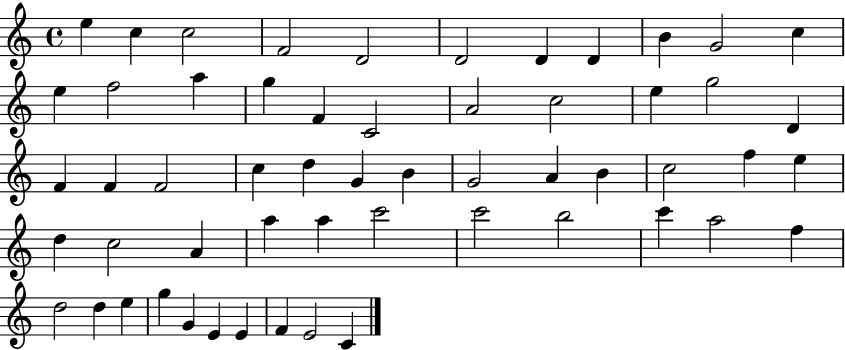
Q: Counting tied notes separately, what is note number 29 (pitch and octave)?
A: B4